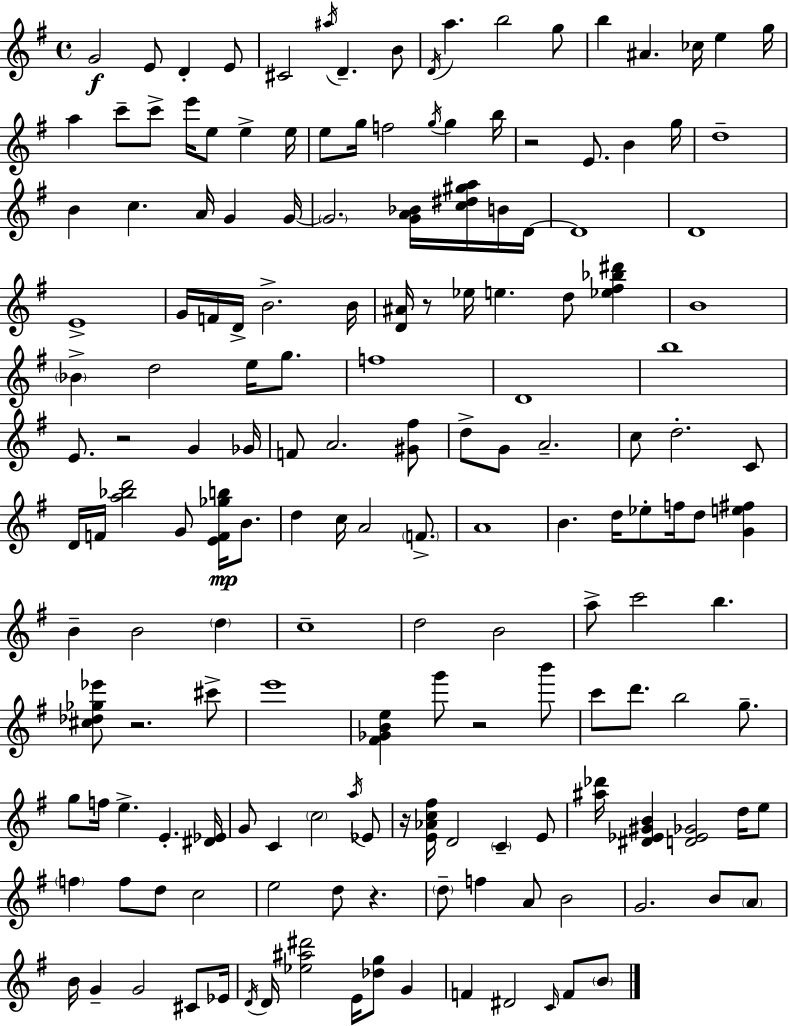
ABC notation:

X:1
T:
M:C
L:1/8
K:G
!f!G4 E .D2 E | ^C4 {/^a/2} !tenuto!D3 B | {/D/2} a3 b4 g | b2 ^A3 _c/2 e2 g/2 |
a2 !tenuto!c' !accent!c' e'/2 e !accent!e2 e/2 | e g/2 =f4 {/g/2} g2 b/2 | z4 E3/2 B2 g/2 | !tenuto!d8 |
B2 c3 A/2 G2 G/2- | G6 [GA_B]/2 [c^d^ga]/2 =B/2 =D/2- | D8 | D8 |
!accent!E8 | G/2 =F/2 !accent!D/2 !accent!B6 B/2 | [D^A]/2 z _e/2 =e3 d [_ef_b^d']2 | B8 |
!accent!_B2 d4 e/2 g3/2 | =f8 | D8 | b8 |
E3/2 z4 G2 _G/2 | =F A6 [^G^f] | !accent!d G !tenuto!A6 | c .d6 C |
D/2 =F/2 [a_bd']4 G !mp![E=F_g=b]/2 =B3/2 | d2 c/2 A4 !accent!=F3/2 | A8 | B3 d/2 ._e =f/2 d [G=e^f]2 |
!tenuto!B2 B4 d2 | !tenuto!c8 | d4 B4 | !accent!a c'4 b3 |
[^c_d_g_e'] z6 !accent!^c' | e'8 | [F_GBe]2 =g' z4 b' | c' d'3/2 b4 !tenuto!g3/2 |
g =f/2 !accent!e3 .E3 [^D_E]/2 | G C2 c4 {/a/2} _E | z/2 [E_Acf]/2 D4 !tenuto!C2 E | [^a_d']/2 [^D_E^GB]2 [=D_E_G]4 =d/2 =e |
=f2 =f d c4 | e4 d z3 | !tenuto!d =f2 A B4 | G6 B A |
B/2 !tenuto!G2 G4 ^C _E/2 | {/D/2} D/2 [_e^a^d']4 =E/2 [_dg] G2 | =F2 ^D4 {C/2} =F B |]